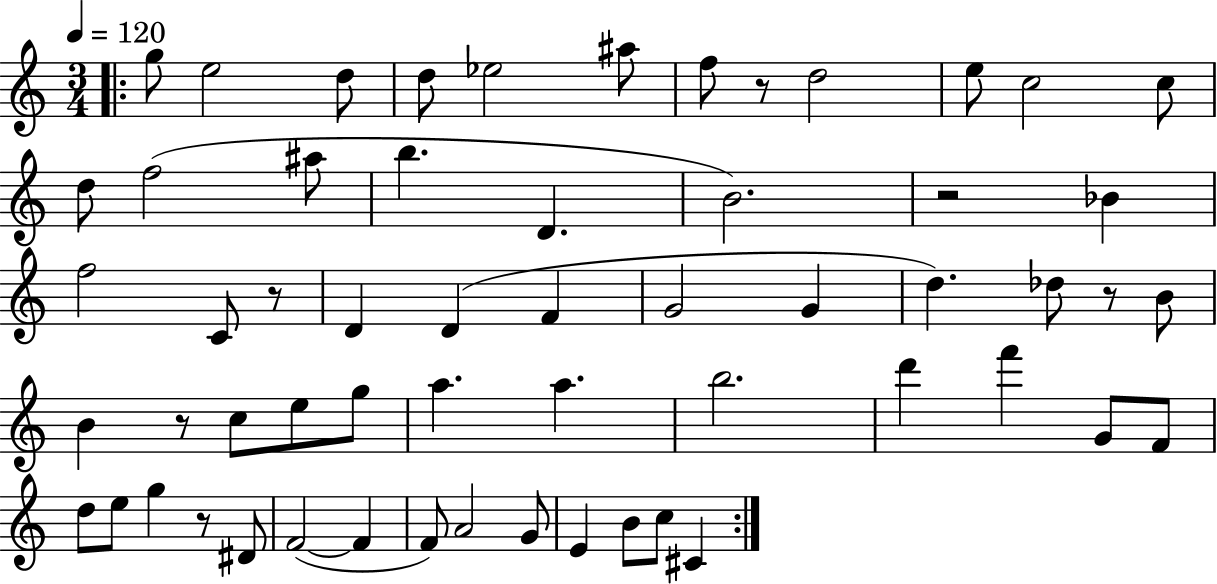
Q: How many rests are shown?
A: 6